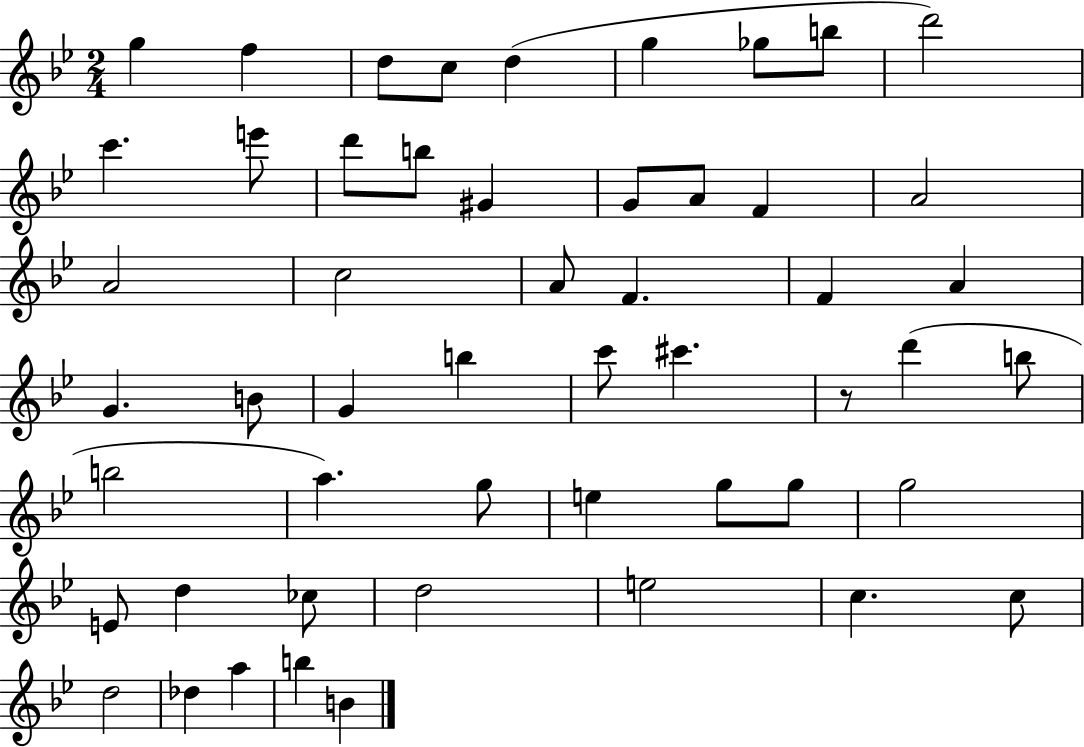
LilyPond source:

{
  \clef treble
  \numericTimeSignature
  \time 2/4
  \key bes \major
  g''4 f''4 | d''8 c''8 d''4( | g''4 ges''8 b''8 | d'''2) | \break c'''4. e'''8 | d'''8 b''8 gis'4 | g'8 a'8 f'4 | a'2 | \break a'2 | c''2 | a'8 f'4. | f'4 a'4 | \break g'4. b'8 | g'4 b''4 | c'''8 cis'''4. | r8 d'''4( b''8 | \break b''2 | a''4.) g''8 | e''4 g''8 g''8 | g''2 | \break e'8 d''4 ces''8 | d''2 | e''2 | c''4. c''8 | \break d''2 | des''4 a''4 | b''4 b'4 | \bar "|."
}